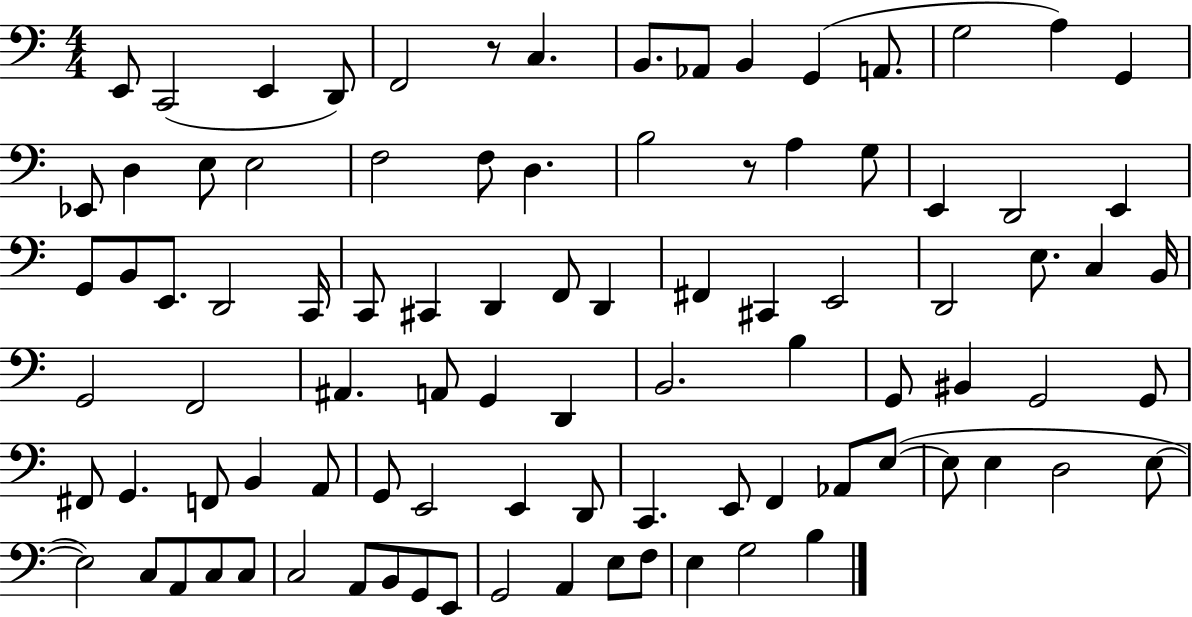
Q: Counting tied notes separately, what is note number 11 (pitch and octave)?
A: A2